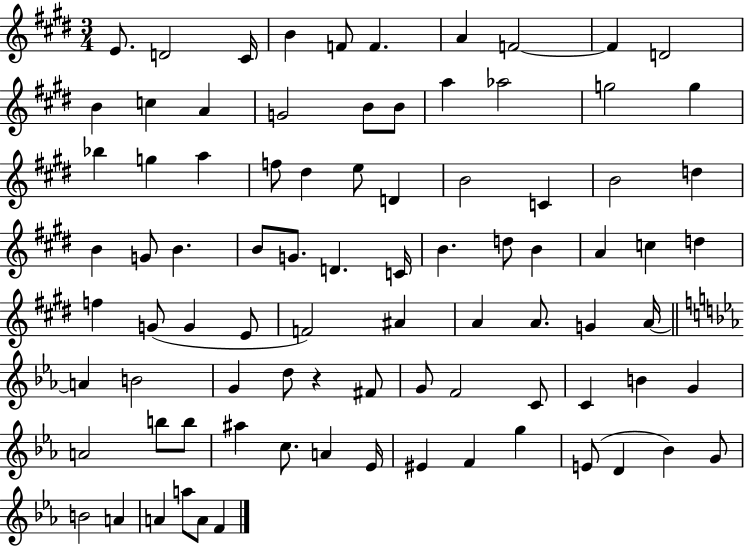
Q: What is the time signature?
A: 3/4